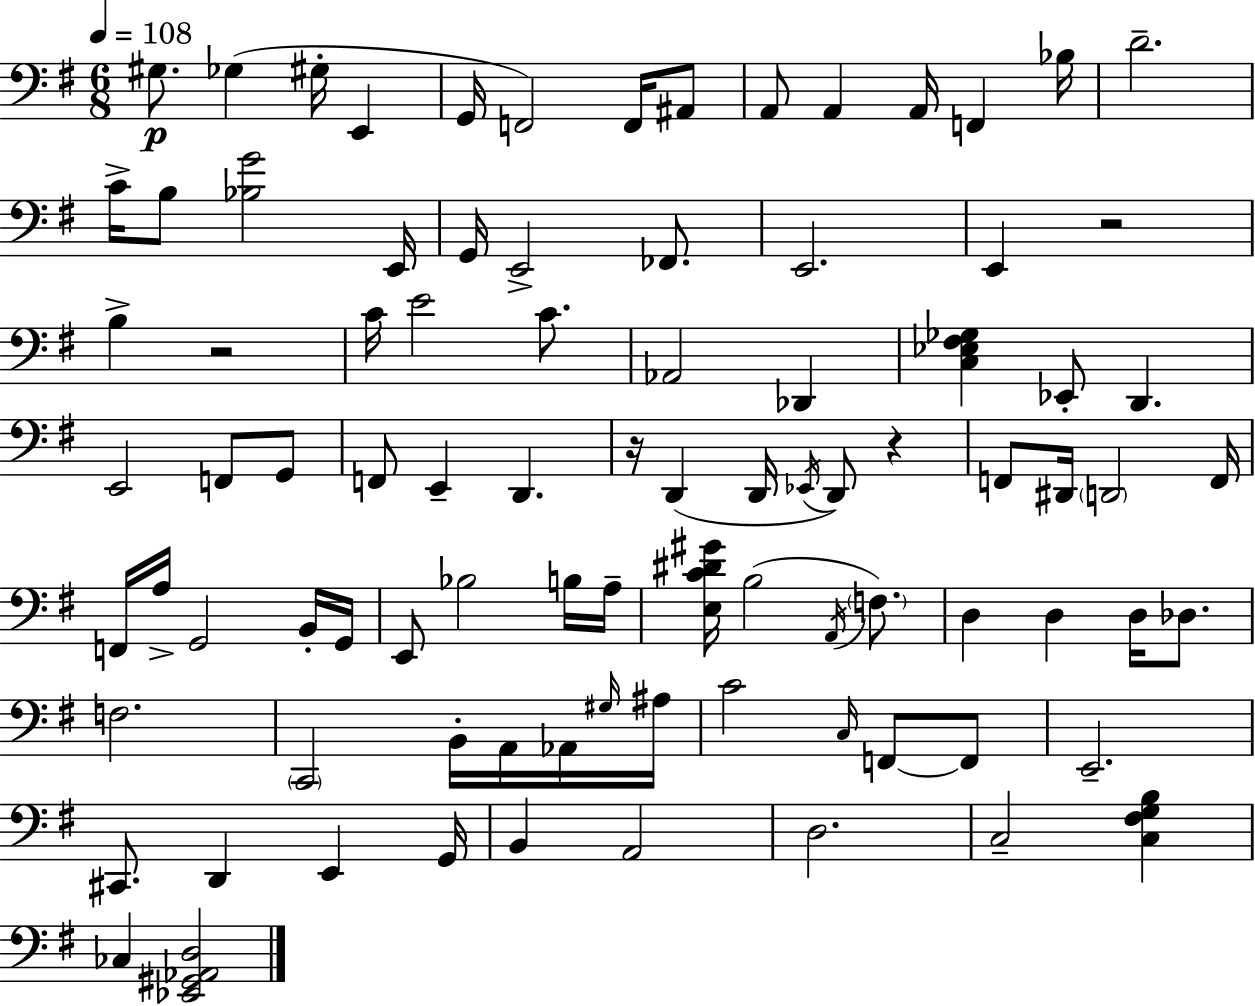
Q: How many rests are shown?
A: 4